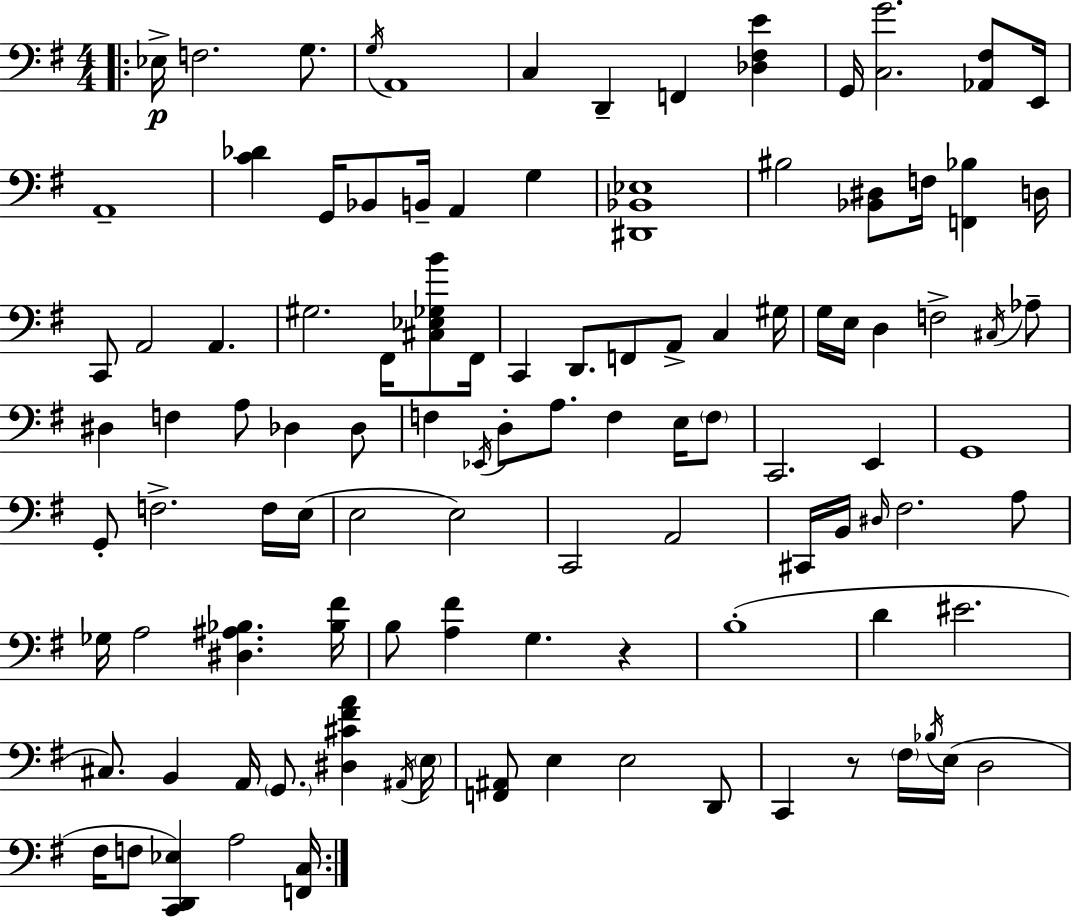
X:1
T:
M:4/4
L:1/8
K:G clef=bass
|: !p!!accent!_E,/2 =F,6 G,3/2 | {/G,/2} A,,8 | C,2 !tenuto!D,,2 =F,,2 [_D,^F,E]2 | G,,/2 [C,G]6 [_A,,F,] E,,/2 |
!tenuto!A,,8 | [C_D]2 G,,/2 _B,, !tenuto!=B,,/2 A,,2 G,2 | [^D,,_B,,_E,]8 | ^B,4 [_B,,^D,] =F,/2 [=F,,_B,]2 =D,/2 |
C,, A,,4 A,,3 | ^G,6 F,,/2 [^C,_E,_G,B] F,,/2 | C,,2 D,,3/2 =F,, !accent!A,, C,2 ^G,/2 | G,/2 E,/2 D,2 !accent!=F,4 {/^C,/2} !tenuto!_A, |
^D,2 =F,2 A, _D,2 _D, | =F,2 {/_E,,/2} .D, A,3/2 =F,2 =E,/2 =F, | C,,6 E,,2 | G,,8 |
.G,, !accent!=F,6 =F,/2 (E,/2 | E,4 E,4) | C,,4 A,,4 | ^C,,/2 B,,/2 {^D,/2} F,6 A, |
_G,/2 A,4 [^D,^A,_B,]3 [_B,F]/2 | B, [A,F]2 G,3 z2 | (.B,8 | D2 ^E6 |
^C,3/2) B,,2 A,,/2 G,,3/2 [^D,^CFA]2 {/^A,,/2} E,/2 | [=F,,^A,,] E,2 E,4 D,, | C,,2 z F,/2 {/_B,/2} (E,/2 D,4 | F,/2 =F, [C,,D,,_E,]2) A,4 [=F,,C,]/2 :|